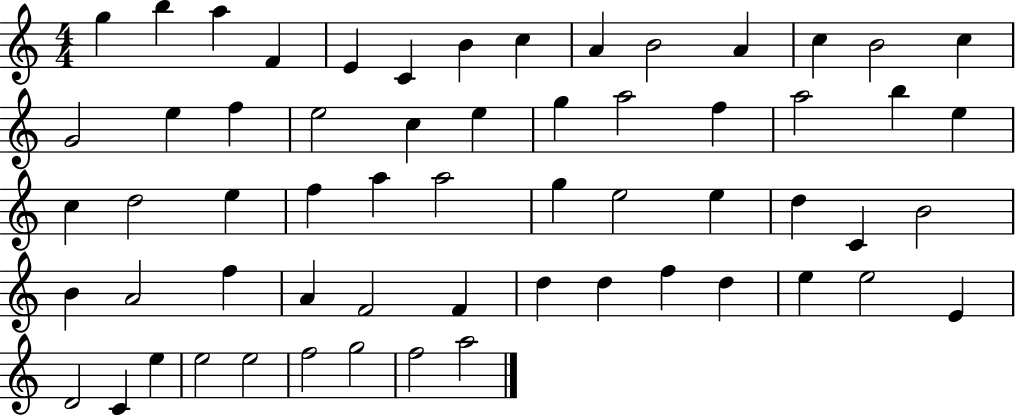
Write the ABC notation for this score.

X:1
T:
M:4/4
L:1/8
K:C
g2 b2 a2 F2 | E2 C2 B2 c2 | A2 B4 A2 | c2 B4 c2 |
G4 e2 f2 | e4 c2 e2 | g2 a4 f2 | a4 b2 e2 |
c2 d4 e2 | f2 a2 a4 | g2 e4 e2 | d2 C2 B4 |
B2 A4 f2 | A2 F4 F2 | d2 d2 f2 d2 | e2 e4 E2 |
D4 C2 e2 | e4 e4 | f4 g4 | f4 a4 |]